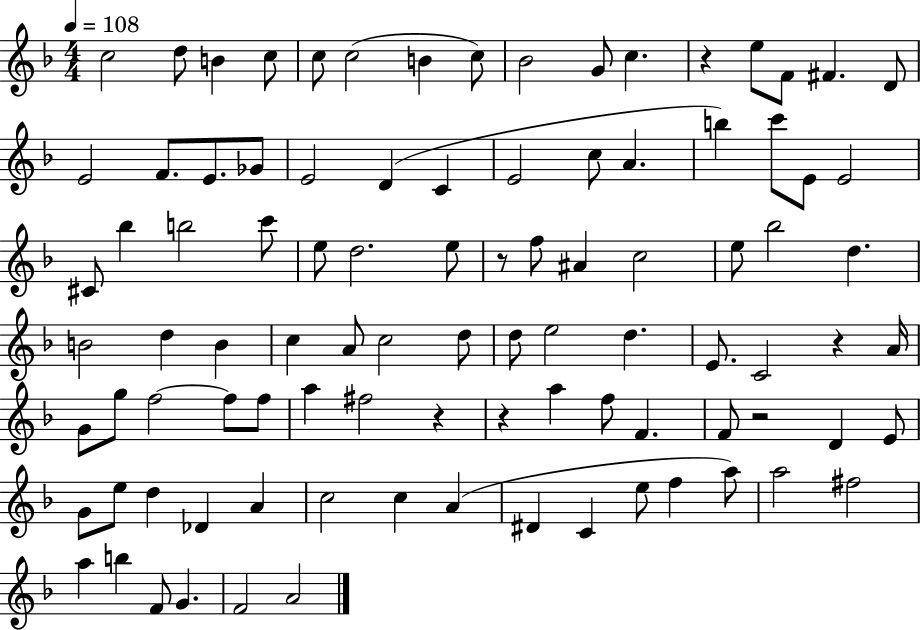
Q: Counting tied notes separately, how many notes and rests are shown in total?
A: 95